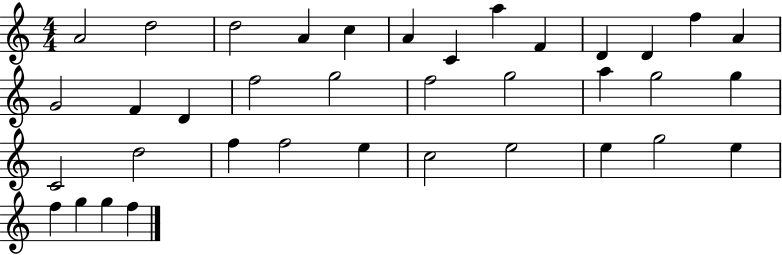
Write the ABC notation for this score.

X:1
T:
M:4/4
L:1/8
K:C
A4 d4 | d4 A2 c2 | A2 C2 a2 F2 | D2 D2 f2 A2 |
G4 F2 D2 | f4 g4 | f4 g4 | a2 g4 g2 |
C4 d4 | f2 f4 e2 | c4 e4 | e2 g4 e2 |
f2 g2 g2 f2 |]